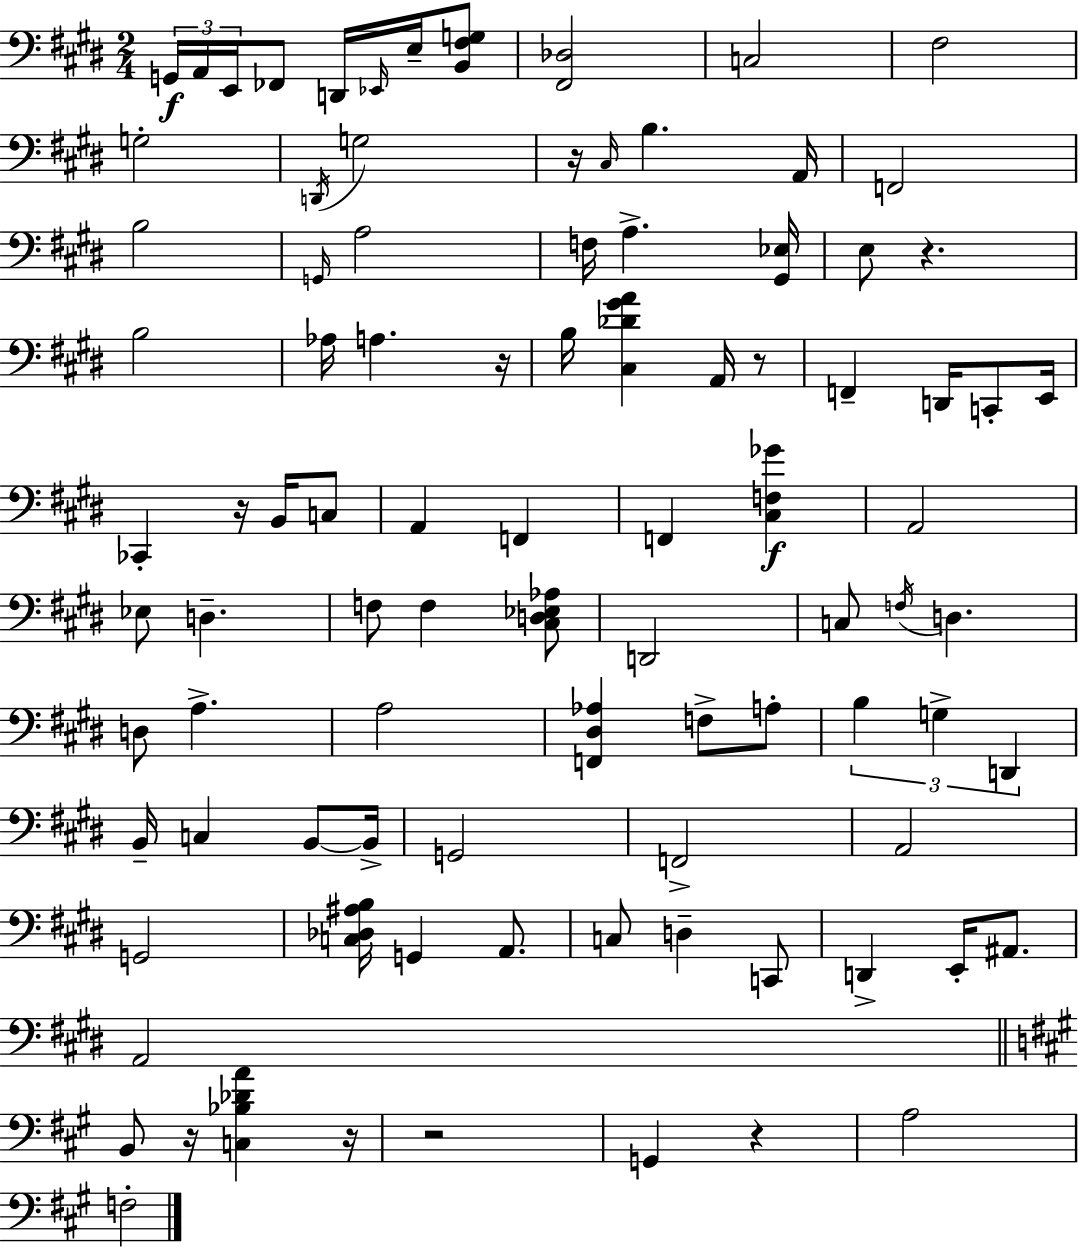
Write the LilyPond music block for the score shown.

{
  \clef bass
  \numericTimeSignature
  \time 2/4
  \key e \major
  \tuplet 3/2 { g,16\f a,16 e,16 } fes,8 d,16 \grace { ees,16 } e16-- <b, fis g>8 | <fis, des>2 | c2 | fis2 | \break g2-. | \acciaccatura { d,16 } g2 | r16 \grace { cis16 } b4. a,16 | f,2 | \break b2 | \grace { g,16 } a2 | f16 a4.-> <gis, ees>16 | e8 r4. | \break b2 | aes16 a4. r16 | b16 <cis des' gis' a'>4 a,16 r8 | f,4-- d,16 c,8-. e,16 | \break ces,4-. r16 b,16 c8 | a,4 f,4 | f,4 <cis f ges'>4\f | a,2 | \break ees8 d4.-- | f8 f4 <cis d ees aes>8 | d,2 | c8 \acciaccatura { f16 } d4. | \break d8 a4.-> | a2 | <f, dis aes>4 f8-> a8-. | \tuplet 3/2 { b4 g4-> d,4 } | \break b,16-- c4 b,8~ b,16-> | g,2 | f,2-> | a,2 | \break g,2 | <c des ais b>16 g,4 a,8. | c8 d4-- c,8 | d,4-> e,16-. ais,8. | \break a,2 | \bar "||" \break \key a \major b,8 r16 <c bes des' a'>4 r16 | r2 | g,4 r4 | a2 | \break f2-. | \bar "|."
}